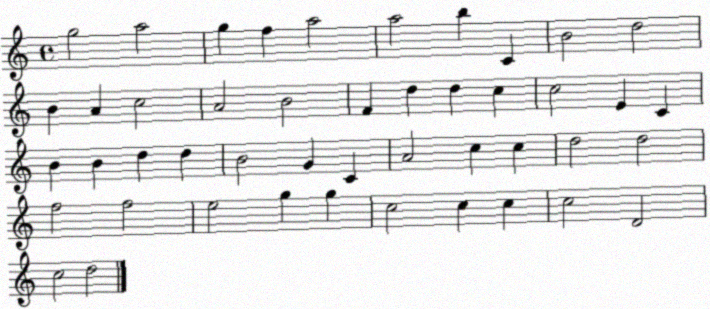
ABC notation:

X:1
T:
M:C
L:1/8
K:C
g4 a4 | g2 f2 a4 | a4 b2 C2 | B4 d4 |
B2 A2 c4 | A4 B4 | F2 d2 d2 c2 | c4 E2 C2 |
B2 B2 d2 d2 | B4 G2 C2 | A4 c2 c2 | d4 d4 |
f4 f4 | e4 g2 g2 | c4 c2 c2 | c4 D4 |
c4 d4 |]